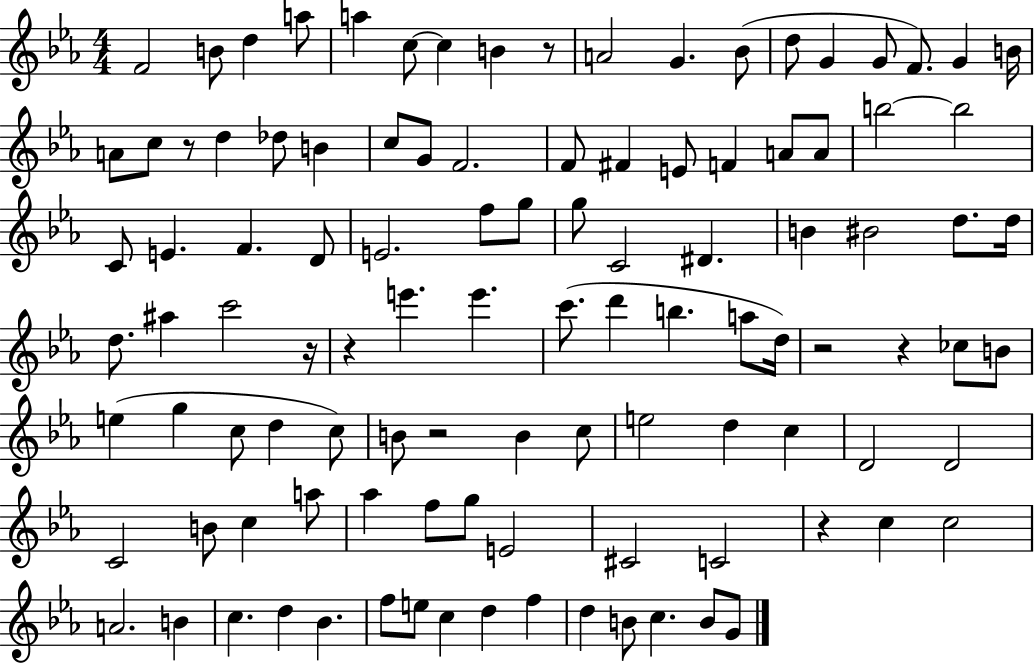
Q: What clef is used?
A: treble